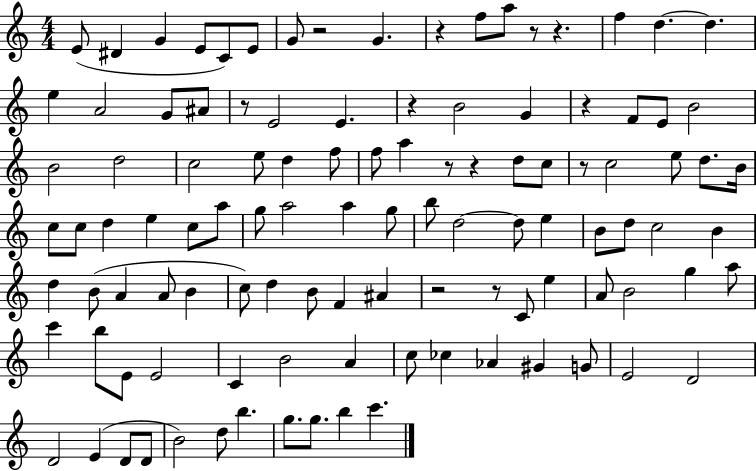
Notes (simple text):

E4/e D#4/q G4/q E4/e C4/e E4/e G4/e R/h G4/q. R/q F5/e A5/e R/e R/q. F5/q D5/q. D5/q. E5/q A4/h G4/e A#4/e R/e E4/h E4/q. R/q B4/h G4/q R/q F4/e E4/e B4/h B4/h D5/h C5/h E5/e D5/q F5/e F5/e A5/q R/e R/q D5/e C5/e R/e C5/h E5/e D5/e. B4/s C5/e C5/e D5/q E5/q C5/e A5/e G5/e A5/h A5/q G5/e B5/e D5/h D5/e E5/q B4/e D5/e C5/h B4/q D5/q B4/e A4/q A4/e B4/q C5/e D5/q B4/e F4/q A#4/q R/h R/e C4/e E5/q A4/e B4/h G5/q A5/e C6/q B5/e E4/e E4/h C4/q B4/h A4/q C5/e Cb5/q Ab4/q G#4/q G4/e E4/h D4/h D4/h E4/q D4/e D4/e B4/h D5/e B5/q. G5/e. G5/e. B5/q C6/q.